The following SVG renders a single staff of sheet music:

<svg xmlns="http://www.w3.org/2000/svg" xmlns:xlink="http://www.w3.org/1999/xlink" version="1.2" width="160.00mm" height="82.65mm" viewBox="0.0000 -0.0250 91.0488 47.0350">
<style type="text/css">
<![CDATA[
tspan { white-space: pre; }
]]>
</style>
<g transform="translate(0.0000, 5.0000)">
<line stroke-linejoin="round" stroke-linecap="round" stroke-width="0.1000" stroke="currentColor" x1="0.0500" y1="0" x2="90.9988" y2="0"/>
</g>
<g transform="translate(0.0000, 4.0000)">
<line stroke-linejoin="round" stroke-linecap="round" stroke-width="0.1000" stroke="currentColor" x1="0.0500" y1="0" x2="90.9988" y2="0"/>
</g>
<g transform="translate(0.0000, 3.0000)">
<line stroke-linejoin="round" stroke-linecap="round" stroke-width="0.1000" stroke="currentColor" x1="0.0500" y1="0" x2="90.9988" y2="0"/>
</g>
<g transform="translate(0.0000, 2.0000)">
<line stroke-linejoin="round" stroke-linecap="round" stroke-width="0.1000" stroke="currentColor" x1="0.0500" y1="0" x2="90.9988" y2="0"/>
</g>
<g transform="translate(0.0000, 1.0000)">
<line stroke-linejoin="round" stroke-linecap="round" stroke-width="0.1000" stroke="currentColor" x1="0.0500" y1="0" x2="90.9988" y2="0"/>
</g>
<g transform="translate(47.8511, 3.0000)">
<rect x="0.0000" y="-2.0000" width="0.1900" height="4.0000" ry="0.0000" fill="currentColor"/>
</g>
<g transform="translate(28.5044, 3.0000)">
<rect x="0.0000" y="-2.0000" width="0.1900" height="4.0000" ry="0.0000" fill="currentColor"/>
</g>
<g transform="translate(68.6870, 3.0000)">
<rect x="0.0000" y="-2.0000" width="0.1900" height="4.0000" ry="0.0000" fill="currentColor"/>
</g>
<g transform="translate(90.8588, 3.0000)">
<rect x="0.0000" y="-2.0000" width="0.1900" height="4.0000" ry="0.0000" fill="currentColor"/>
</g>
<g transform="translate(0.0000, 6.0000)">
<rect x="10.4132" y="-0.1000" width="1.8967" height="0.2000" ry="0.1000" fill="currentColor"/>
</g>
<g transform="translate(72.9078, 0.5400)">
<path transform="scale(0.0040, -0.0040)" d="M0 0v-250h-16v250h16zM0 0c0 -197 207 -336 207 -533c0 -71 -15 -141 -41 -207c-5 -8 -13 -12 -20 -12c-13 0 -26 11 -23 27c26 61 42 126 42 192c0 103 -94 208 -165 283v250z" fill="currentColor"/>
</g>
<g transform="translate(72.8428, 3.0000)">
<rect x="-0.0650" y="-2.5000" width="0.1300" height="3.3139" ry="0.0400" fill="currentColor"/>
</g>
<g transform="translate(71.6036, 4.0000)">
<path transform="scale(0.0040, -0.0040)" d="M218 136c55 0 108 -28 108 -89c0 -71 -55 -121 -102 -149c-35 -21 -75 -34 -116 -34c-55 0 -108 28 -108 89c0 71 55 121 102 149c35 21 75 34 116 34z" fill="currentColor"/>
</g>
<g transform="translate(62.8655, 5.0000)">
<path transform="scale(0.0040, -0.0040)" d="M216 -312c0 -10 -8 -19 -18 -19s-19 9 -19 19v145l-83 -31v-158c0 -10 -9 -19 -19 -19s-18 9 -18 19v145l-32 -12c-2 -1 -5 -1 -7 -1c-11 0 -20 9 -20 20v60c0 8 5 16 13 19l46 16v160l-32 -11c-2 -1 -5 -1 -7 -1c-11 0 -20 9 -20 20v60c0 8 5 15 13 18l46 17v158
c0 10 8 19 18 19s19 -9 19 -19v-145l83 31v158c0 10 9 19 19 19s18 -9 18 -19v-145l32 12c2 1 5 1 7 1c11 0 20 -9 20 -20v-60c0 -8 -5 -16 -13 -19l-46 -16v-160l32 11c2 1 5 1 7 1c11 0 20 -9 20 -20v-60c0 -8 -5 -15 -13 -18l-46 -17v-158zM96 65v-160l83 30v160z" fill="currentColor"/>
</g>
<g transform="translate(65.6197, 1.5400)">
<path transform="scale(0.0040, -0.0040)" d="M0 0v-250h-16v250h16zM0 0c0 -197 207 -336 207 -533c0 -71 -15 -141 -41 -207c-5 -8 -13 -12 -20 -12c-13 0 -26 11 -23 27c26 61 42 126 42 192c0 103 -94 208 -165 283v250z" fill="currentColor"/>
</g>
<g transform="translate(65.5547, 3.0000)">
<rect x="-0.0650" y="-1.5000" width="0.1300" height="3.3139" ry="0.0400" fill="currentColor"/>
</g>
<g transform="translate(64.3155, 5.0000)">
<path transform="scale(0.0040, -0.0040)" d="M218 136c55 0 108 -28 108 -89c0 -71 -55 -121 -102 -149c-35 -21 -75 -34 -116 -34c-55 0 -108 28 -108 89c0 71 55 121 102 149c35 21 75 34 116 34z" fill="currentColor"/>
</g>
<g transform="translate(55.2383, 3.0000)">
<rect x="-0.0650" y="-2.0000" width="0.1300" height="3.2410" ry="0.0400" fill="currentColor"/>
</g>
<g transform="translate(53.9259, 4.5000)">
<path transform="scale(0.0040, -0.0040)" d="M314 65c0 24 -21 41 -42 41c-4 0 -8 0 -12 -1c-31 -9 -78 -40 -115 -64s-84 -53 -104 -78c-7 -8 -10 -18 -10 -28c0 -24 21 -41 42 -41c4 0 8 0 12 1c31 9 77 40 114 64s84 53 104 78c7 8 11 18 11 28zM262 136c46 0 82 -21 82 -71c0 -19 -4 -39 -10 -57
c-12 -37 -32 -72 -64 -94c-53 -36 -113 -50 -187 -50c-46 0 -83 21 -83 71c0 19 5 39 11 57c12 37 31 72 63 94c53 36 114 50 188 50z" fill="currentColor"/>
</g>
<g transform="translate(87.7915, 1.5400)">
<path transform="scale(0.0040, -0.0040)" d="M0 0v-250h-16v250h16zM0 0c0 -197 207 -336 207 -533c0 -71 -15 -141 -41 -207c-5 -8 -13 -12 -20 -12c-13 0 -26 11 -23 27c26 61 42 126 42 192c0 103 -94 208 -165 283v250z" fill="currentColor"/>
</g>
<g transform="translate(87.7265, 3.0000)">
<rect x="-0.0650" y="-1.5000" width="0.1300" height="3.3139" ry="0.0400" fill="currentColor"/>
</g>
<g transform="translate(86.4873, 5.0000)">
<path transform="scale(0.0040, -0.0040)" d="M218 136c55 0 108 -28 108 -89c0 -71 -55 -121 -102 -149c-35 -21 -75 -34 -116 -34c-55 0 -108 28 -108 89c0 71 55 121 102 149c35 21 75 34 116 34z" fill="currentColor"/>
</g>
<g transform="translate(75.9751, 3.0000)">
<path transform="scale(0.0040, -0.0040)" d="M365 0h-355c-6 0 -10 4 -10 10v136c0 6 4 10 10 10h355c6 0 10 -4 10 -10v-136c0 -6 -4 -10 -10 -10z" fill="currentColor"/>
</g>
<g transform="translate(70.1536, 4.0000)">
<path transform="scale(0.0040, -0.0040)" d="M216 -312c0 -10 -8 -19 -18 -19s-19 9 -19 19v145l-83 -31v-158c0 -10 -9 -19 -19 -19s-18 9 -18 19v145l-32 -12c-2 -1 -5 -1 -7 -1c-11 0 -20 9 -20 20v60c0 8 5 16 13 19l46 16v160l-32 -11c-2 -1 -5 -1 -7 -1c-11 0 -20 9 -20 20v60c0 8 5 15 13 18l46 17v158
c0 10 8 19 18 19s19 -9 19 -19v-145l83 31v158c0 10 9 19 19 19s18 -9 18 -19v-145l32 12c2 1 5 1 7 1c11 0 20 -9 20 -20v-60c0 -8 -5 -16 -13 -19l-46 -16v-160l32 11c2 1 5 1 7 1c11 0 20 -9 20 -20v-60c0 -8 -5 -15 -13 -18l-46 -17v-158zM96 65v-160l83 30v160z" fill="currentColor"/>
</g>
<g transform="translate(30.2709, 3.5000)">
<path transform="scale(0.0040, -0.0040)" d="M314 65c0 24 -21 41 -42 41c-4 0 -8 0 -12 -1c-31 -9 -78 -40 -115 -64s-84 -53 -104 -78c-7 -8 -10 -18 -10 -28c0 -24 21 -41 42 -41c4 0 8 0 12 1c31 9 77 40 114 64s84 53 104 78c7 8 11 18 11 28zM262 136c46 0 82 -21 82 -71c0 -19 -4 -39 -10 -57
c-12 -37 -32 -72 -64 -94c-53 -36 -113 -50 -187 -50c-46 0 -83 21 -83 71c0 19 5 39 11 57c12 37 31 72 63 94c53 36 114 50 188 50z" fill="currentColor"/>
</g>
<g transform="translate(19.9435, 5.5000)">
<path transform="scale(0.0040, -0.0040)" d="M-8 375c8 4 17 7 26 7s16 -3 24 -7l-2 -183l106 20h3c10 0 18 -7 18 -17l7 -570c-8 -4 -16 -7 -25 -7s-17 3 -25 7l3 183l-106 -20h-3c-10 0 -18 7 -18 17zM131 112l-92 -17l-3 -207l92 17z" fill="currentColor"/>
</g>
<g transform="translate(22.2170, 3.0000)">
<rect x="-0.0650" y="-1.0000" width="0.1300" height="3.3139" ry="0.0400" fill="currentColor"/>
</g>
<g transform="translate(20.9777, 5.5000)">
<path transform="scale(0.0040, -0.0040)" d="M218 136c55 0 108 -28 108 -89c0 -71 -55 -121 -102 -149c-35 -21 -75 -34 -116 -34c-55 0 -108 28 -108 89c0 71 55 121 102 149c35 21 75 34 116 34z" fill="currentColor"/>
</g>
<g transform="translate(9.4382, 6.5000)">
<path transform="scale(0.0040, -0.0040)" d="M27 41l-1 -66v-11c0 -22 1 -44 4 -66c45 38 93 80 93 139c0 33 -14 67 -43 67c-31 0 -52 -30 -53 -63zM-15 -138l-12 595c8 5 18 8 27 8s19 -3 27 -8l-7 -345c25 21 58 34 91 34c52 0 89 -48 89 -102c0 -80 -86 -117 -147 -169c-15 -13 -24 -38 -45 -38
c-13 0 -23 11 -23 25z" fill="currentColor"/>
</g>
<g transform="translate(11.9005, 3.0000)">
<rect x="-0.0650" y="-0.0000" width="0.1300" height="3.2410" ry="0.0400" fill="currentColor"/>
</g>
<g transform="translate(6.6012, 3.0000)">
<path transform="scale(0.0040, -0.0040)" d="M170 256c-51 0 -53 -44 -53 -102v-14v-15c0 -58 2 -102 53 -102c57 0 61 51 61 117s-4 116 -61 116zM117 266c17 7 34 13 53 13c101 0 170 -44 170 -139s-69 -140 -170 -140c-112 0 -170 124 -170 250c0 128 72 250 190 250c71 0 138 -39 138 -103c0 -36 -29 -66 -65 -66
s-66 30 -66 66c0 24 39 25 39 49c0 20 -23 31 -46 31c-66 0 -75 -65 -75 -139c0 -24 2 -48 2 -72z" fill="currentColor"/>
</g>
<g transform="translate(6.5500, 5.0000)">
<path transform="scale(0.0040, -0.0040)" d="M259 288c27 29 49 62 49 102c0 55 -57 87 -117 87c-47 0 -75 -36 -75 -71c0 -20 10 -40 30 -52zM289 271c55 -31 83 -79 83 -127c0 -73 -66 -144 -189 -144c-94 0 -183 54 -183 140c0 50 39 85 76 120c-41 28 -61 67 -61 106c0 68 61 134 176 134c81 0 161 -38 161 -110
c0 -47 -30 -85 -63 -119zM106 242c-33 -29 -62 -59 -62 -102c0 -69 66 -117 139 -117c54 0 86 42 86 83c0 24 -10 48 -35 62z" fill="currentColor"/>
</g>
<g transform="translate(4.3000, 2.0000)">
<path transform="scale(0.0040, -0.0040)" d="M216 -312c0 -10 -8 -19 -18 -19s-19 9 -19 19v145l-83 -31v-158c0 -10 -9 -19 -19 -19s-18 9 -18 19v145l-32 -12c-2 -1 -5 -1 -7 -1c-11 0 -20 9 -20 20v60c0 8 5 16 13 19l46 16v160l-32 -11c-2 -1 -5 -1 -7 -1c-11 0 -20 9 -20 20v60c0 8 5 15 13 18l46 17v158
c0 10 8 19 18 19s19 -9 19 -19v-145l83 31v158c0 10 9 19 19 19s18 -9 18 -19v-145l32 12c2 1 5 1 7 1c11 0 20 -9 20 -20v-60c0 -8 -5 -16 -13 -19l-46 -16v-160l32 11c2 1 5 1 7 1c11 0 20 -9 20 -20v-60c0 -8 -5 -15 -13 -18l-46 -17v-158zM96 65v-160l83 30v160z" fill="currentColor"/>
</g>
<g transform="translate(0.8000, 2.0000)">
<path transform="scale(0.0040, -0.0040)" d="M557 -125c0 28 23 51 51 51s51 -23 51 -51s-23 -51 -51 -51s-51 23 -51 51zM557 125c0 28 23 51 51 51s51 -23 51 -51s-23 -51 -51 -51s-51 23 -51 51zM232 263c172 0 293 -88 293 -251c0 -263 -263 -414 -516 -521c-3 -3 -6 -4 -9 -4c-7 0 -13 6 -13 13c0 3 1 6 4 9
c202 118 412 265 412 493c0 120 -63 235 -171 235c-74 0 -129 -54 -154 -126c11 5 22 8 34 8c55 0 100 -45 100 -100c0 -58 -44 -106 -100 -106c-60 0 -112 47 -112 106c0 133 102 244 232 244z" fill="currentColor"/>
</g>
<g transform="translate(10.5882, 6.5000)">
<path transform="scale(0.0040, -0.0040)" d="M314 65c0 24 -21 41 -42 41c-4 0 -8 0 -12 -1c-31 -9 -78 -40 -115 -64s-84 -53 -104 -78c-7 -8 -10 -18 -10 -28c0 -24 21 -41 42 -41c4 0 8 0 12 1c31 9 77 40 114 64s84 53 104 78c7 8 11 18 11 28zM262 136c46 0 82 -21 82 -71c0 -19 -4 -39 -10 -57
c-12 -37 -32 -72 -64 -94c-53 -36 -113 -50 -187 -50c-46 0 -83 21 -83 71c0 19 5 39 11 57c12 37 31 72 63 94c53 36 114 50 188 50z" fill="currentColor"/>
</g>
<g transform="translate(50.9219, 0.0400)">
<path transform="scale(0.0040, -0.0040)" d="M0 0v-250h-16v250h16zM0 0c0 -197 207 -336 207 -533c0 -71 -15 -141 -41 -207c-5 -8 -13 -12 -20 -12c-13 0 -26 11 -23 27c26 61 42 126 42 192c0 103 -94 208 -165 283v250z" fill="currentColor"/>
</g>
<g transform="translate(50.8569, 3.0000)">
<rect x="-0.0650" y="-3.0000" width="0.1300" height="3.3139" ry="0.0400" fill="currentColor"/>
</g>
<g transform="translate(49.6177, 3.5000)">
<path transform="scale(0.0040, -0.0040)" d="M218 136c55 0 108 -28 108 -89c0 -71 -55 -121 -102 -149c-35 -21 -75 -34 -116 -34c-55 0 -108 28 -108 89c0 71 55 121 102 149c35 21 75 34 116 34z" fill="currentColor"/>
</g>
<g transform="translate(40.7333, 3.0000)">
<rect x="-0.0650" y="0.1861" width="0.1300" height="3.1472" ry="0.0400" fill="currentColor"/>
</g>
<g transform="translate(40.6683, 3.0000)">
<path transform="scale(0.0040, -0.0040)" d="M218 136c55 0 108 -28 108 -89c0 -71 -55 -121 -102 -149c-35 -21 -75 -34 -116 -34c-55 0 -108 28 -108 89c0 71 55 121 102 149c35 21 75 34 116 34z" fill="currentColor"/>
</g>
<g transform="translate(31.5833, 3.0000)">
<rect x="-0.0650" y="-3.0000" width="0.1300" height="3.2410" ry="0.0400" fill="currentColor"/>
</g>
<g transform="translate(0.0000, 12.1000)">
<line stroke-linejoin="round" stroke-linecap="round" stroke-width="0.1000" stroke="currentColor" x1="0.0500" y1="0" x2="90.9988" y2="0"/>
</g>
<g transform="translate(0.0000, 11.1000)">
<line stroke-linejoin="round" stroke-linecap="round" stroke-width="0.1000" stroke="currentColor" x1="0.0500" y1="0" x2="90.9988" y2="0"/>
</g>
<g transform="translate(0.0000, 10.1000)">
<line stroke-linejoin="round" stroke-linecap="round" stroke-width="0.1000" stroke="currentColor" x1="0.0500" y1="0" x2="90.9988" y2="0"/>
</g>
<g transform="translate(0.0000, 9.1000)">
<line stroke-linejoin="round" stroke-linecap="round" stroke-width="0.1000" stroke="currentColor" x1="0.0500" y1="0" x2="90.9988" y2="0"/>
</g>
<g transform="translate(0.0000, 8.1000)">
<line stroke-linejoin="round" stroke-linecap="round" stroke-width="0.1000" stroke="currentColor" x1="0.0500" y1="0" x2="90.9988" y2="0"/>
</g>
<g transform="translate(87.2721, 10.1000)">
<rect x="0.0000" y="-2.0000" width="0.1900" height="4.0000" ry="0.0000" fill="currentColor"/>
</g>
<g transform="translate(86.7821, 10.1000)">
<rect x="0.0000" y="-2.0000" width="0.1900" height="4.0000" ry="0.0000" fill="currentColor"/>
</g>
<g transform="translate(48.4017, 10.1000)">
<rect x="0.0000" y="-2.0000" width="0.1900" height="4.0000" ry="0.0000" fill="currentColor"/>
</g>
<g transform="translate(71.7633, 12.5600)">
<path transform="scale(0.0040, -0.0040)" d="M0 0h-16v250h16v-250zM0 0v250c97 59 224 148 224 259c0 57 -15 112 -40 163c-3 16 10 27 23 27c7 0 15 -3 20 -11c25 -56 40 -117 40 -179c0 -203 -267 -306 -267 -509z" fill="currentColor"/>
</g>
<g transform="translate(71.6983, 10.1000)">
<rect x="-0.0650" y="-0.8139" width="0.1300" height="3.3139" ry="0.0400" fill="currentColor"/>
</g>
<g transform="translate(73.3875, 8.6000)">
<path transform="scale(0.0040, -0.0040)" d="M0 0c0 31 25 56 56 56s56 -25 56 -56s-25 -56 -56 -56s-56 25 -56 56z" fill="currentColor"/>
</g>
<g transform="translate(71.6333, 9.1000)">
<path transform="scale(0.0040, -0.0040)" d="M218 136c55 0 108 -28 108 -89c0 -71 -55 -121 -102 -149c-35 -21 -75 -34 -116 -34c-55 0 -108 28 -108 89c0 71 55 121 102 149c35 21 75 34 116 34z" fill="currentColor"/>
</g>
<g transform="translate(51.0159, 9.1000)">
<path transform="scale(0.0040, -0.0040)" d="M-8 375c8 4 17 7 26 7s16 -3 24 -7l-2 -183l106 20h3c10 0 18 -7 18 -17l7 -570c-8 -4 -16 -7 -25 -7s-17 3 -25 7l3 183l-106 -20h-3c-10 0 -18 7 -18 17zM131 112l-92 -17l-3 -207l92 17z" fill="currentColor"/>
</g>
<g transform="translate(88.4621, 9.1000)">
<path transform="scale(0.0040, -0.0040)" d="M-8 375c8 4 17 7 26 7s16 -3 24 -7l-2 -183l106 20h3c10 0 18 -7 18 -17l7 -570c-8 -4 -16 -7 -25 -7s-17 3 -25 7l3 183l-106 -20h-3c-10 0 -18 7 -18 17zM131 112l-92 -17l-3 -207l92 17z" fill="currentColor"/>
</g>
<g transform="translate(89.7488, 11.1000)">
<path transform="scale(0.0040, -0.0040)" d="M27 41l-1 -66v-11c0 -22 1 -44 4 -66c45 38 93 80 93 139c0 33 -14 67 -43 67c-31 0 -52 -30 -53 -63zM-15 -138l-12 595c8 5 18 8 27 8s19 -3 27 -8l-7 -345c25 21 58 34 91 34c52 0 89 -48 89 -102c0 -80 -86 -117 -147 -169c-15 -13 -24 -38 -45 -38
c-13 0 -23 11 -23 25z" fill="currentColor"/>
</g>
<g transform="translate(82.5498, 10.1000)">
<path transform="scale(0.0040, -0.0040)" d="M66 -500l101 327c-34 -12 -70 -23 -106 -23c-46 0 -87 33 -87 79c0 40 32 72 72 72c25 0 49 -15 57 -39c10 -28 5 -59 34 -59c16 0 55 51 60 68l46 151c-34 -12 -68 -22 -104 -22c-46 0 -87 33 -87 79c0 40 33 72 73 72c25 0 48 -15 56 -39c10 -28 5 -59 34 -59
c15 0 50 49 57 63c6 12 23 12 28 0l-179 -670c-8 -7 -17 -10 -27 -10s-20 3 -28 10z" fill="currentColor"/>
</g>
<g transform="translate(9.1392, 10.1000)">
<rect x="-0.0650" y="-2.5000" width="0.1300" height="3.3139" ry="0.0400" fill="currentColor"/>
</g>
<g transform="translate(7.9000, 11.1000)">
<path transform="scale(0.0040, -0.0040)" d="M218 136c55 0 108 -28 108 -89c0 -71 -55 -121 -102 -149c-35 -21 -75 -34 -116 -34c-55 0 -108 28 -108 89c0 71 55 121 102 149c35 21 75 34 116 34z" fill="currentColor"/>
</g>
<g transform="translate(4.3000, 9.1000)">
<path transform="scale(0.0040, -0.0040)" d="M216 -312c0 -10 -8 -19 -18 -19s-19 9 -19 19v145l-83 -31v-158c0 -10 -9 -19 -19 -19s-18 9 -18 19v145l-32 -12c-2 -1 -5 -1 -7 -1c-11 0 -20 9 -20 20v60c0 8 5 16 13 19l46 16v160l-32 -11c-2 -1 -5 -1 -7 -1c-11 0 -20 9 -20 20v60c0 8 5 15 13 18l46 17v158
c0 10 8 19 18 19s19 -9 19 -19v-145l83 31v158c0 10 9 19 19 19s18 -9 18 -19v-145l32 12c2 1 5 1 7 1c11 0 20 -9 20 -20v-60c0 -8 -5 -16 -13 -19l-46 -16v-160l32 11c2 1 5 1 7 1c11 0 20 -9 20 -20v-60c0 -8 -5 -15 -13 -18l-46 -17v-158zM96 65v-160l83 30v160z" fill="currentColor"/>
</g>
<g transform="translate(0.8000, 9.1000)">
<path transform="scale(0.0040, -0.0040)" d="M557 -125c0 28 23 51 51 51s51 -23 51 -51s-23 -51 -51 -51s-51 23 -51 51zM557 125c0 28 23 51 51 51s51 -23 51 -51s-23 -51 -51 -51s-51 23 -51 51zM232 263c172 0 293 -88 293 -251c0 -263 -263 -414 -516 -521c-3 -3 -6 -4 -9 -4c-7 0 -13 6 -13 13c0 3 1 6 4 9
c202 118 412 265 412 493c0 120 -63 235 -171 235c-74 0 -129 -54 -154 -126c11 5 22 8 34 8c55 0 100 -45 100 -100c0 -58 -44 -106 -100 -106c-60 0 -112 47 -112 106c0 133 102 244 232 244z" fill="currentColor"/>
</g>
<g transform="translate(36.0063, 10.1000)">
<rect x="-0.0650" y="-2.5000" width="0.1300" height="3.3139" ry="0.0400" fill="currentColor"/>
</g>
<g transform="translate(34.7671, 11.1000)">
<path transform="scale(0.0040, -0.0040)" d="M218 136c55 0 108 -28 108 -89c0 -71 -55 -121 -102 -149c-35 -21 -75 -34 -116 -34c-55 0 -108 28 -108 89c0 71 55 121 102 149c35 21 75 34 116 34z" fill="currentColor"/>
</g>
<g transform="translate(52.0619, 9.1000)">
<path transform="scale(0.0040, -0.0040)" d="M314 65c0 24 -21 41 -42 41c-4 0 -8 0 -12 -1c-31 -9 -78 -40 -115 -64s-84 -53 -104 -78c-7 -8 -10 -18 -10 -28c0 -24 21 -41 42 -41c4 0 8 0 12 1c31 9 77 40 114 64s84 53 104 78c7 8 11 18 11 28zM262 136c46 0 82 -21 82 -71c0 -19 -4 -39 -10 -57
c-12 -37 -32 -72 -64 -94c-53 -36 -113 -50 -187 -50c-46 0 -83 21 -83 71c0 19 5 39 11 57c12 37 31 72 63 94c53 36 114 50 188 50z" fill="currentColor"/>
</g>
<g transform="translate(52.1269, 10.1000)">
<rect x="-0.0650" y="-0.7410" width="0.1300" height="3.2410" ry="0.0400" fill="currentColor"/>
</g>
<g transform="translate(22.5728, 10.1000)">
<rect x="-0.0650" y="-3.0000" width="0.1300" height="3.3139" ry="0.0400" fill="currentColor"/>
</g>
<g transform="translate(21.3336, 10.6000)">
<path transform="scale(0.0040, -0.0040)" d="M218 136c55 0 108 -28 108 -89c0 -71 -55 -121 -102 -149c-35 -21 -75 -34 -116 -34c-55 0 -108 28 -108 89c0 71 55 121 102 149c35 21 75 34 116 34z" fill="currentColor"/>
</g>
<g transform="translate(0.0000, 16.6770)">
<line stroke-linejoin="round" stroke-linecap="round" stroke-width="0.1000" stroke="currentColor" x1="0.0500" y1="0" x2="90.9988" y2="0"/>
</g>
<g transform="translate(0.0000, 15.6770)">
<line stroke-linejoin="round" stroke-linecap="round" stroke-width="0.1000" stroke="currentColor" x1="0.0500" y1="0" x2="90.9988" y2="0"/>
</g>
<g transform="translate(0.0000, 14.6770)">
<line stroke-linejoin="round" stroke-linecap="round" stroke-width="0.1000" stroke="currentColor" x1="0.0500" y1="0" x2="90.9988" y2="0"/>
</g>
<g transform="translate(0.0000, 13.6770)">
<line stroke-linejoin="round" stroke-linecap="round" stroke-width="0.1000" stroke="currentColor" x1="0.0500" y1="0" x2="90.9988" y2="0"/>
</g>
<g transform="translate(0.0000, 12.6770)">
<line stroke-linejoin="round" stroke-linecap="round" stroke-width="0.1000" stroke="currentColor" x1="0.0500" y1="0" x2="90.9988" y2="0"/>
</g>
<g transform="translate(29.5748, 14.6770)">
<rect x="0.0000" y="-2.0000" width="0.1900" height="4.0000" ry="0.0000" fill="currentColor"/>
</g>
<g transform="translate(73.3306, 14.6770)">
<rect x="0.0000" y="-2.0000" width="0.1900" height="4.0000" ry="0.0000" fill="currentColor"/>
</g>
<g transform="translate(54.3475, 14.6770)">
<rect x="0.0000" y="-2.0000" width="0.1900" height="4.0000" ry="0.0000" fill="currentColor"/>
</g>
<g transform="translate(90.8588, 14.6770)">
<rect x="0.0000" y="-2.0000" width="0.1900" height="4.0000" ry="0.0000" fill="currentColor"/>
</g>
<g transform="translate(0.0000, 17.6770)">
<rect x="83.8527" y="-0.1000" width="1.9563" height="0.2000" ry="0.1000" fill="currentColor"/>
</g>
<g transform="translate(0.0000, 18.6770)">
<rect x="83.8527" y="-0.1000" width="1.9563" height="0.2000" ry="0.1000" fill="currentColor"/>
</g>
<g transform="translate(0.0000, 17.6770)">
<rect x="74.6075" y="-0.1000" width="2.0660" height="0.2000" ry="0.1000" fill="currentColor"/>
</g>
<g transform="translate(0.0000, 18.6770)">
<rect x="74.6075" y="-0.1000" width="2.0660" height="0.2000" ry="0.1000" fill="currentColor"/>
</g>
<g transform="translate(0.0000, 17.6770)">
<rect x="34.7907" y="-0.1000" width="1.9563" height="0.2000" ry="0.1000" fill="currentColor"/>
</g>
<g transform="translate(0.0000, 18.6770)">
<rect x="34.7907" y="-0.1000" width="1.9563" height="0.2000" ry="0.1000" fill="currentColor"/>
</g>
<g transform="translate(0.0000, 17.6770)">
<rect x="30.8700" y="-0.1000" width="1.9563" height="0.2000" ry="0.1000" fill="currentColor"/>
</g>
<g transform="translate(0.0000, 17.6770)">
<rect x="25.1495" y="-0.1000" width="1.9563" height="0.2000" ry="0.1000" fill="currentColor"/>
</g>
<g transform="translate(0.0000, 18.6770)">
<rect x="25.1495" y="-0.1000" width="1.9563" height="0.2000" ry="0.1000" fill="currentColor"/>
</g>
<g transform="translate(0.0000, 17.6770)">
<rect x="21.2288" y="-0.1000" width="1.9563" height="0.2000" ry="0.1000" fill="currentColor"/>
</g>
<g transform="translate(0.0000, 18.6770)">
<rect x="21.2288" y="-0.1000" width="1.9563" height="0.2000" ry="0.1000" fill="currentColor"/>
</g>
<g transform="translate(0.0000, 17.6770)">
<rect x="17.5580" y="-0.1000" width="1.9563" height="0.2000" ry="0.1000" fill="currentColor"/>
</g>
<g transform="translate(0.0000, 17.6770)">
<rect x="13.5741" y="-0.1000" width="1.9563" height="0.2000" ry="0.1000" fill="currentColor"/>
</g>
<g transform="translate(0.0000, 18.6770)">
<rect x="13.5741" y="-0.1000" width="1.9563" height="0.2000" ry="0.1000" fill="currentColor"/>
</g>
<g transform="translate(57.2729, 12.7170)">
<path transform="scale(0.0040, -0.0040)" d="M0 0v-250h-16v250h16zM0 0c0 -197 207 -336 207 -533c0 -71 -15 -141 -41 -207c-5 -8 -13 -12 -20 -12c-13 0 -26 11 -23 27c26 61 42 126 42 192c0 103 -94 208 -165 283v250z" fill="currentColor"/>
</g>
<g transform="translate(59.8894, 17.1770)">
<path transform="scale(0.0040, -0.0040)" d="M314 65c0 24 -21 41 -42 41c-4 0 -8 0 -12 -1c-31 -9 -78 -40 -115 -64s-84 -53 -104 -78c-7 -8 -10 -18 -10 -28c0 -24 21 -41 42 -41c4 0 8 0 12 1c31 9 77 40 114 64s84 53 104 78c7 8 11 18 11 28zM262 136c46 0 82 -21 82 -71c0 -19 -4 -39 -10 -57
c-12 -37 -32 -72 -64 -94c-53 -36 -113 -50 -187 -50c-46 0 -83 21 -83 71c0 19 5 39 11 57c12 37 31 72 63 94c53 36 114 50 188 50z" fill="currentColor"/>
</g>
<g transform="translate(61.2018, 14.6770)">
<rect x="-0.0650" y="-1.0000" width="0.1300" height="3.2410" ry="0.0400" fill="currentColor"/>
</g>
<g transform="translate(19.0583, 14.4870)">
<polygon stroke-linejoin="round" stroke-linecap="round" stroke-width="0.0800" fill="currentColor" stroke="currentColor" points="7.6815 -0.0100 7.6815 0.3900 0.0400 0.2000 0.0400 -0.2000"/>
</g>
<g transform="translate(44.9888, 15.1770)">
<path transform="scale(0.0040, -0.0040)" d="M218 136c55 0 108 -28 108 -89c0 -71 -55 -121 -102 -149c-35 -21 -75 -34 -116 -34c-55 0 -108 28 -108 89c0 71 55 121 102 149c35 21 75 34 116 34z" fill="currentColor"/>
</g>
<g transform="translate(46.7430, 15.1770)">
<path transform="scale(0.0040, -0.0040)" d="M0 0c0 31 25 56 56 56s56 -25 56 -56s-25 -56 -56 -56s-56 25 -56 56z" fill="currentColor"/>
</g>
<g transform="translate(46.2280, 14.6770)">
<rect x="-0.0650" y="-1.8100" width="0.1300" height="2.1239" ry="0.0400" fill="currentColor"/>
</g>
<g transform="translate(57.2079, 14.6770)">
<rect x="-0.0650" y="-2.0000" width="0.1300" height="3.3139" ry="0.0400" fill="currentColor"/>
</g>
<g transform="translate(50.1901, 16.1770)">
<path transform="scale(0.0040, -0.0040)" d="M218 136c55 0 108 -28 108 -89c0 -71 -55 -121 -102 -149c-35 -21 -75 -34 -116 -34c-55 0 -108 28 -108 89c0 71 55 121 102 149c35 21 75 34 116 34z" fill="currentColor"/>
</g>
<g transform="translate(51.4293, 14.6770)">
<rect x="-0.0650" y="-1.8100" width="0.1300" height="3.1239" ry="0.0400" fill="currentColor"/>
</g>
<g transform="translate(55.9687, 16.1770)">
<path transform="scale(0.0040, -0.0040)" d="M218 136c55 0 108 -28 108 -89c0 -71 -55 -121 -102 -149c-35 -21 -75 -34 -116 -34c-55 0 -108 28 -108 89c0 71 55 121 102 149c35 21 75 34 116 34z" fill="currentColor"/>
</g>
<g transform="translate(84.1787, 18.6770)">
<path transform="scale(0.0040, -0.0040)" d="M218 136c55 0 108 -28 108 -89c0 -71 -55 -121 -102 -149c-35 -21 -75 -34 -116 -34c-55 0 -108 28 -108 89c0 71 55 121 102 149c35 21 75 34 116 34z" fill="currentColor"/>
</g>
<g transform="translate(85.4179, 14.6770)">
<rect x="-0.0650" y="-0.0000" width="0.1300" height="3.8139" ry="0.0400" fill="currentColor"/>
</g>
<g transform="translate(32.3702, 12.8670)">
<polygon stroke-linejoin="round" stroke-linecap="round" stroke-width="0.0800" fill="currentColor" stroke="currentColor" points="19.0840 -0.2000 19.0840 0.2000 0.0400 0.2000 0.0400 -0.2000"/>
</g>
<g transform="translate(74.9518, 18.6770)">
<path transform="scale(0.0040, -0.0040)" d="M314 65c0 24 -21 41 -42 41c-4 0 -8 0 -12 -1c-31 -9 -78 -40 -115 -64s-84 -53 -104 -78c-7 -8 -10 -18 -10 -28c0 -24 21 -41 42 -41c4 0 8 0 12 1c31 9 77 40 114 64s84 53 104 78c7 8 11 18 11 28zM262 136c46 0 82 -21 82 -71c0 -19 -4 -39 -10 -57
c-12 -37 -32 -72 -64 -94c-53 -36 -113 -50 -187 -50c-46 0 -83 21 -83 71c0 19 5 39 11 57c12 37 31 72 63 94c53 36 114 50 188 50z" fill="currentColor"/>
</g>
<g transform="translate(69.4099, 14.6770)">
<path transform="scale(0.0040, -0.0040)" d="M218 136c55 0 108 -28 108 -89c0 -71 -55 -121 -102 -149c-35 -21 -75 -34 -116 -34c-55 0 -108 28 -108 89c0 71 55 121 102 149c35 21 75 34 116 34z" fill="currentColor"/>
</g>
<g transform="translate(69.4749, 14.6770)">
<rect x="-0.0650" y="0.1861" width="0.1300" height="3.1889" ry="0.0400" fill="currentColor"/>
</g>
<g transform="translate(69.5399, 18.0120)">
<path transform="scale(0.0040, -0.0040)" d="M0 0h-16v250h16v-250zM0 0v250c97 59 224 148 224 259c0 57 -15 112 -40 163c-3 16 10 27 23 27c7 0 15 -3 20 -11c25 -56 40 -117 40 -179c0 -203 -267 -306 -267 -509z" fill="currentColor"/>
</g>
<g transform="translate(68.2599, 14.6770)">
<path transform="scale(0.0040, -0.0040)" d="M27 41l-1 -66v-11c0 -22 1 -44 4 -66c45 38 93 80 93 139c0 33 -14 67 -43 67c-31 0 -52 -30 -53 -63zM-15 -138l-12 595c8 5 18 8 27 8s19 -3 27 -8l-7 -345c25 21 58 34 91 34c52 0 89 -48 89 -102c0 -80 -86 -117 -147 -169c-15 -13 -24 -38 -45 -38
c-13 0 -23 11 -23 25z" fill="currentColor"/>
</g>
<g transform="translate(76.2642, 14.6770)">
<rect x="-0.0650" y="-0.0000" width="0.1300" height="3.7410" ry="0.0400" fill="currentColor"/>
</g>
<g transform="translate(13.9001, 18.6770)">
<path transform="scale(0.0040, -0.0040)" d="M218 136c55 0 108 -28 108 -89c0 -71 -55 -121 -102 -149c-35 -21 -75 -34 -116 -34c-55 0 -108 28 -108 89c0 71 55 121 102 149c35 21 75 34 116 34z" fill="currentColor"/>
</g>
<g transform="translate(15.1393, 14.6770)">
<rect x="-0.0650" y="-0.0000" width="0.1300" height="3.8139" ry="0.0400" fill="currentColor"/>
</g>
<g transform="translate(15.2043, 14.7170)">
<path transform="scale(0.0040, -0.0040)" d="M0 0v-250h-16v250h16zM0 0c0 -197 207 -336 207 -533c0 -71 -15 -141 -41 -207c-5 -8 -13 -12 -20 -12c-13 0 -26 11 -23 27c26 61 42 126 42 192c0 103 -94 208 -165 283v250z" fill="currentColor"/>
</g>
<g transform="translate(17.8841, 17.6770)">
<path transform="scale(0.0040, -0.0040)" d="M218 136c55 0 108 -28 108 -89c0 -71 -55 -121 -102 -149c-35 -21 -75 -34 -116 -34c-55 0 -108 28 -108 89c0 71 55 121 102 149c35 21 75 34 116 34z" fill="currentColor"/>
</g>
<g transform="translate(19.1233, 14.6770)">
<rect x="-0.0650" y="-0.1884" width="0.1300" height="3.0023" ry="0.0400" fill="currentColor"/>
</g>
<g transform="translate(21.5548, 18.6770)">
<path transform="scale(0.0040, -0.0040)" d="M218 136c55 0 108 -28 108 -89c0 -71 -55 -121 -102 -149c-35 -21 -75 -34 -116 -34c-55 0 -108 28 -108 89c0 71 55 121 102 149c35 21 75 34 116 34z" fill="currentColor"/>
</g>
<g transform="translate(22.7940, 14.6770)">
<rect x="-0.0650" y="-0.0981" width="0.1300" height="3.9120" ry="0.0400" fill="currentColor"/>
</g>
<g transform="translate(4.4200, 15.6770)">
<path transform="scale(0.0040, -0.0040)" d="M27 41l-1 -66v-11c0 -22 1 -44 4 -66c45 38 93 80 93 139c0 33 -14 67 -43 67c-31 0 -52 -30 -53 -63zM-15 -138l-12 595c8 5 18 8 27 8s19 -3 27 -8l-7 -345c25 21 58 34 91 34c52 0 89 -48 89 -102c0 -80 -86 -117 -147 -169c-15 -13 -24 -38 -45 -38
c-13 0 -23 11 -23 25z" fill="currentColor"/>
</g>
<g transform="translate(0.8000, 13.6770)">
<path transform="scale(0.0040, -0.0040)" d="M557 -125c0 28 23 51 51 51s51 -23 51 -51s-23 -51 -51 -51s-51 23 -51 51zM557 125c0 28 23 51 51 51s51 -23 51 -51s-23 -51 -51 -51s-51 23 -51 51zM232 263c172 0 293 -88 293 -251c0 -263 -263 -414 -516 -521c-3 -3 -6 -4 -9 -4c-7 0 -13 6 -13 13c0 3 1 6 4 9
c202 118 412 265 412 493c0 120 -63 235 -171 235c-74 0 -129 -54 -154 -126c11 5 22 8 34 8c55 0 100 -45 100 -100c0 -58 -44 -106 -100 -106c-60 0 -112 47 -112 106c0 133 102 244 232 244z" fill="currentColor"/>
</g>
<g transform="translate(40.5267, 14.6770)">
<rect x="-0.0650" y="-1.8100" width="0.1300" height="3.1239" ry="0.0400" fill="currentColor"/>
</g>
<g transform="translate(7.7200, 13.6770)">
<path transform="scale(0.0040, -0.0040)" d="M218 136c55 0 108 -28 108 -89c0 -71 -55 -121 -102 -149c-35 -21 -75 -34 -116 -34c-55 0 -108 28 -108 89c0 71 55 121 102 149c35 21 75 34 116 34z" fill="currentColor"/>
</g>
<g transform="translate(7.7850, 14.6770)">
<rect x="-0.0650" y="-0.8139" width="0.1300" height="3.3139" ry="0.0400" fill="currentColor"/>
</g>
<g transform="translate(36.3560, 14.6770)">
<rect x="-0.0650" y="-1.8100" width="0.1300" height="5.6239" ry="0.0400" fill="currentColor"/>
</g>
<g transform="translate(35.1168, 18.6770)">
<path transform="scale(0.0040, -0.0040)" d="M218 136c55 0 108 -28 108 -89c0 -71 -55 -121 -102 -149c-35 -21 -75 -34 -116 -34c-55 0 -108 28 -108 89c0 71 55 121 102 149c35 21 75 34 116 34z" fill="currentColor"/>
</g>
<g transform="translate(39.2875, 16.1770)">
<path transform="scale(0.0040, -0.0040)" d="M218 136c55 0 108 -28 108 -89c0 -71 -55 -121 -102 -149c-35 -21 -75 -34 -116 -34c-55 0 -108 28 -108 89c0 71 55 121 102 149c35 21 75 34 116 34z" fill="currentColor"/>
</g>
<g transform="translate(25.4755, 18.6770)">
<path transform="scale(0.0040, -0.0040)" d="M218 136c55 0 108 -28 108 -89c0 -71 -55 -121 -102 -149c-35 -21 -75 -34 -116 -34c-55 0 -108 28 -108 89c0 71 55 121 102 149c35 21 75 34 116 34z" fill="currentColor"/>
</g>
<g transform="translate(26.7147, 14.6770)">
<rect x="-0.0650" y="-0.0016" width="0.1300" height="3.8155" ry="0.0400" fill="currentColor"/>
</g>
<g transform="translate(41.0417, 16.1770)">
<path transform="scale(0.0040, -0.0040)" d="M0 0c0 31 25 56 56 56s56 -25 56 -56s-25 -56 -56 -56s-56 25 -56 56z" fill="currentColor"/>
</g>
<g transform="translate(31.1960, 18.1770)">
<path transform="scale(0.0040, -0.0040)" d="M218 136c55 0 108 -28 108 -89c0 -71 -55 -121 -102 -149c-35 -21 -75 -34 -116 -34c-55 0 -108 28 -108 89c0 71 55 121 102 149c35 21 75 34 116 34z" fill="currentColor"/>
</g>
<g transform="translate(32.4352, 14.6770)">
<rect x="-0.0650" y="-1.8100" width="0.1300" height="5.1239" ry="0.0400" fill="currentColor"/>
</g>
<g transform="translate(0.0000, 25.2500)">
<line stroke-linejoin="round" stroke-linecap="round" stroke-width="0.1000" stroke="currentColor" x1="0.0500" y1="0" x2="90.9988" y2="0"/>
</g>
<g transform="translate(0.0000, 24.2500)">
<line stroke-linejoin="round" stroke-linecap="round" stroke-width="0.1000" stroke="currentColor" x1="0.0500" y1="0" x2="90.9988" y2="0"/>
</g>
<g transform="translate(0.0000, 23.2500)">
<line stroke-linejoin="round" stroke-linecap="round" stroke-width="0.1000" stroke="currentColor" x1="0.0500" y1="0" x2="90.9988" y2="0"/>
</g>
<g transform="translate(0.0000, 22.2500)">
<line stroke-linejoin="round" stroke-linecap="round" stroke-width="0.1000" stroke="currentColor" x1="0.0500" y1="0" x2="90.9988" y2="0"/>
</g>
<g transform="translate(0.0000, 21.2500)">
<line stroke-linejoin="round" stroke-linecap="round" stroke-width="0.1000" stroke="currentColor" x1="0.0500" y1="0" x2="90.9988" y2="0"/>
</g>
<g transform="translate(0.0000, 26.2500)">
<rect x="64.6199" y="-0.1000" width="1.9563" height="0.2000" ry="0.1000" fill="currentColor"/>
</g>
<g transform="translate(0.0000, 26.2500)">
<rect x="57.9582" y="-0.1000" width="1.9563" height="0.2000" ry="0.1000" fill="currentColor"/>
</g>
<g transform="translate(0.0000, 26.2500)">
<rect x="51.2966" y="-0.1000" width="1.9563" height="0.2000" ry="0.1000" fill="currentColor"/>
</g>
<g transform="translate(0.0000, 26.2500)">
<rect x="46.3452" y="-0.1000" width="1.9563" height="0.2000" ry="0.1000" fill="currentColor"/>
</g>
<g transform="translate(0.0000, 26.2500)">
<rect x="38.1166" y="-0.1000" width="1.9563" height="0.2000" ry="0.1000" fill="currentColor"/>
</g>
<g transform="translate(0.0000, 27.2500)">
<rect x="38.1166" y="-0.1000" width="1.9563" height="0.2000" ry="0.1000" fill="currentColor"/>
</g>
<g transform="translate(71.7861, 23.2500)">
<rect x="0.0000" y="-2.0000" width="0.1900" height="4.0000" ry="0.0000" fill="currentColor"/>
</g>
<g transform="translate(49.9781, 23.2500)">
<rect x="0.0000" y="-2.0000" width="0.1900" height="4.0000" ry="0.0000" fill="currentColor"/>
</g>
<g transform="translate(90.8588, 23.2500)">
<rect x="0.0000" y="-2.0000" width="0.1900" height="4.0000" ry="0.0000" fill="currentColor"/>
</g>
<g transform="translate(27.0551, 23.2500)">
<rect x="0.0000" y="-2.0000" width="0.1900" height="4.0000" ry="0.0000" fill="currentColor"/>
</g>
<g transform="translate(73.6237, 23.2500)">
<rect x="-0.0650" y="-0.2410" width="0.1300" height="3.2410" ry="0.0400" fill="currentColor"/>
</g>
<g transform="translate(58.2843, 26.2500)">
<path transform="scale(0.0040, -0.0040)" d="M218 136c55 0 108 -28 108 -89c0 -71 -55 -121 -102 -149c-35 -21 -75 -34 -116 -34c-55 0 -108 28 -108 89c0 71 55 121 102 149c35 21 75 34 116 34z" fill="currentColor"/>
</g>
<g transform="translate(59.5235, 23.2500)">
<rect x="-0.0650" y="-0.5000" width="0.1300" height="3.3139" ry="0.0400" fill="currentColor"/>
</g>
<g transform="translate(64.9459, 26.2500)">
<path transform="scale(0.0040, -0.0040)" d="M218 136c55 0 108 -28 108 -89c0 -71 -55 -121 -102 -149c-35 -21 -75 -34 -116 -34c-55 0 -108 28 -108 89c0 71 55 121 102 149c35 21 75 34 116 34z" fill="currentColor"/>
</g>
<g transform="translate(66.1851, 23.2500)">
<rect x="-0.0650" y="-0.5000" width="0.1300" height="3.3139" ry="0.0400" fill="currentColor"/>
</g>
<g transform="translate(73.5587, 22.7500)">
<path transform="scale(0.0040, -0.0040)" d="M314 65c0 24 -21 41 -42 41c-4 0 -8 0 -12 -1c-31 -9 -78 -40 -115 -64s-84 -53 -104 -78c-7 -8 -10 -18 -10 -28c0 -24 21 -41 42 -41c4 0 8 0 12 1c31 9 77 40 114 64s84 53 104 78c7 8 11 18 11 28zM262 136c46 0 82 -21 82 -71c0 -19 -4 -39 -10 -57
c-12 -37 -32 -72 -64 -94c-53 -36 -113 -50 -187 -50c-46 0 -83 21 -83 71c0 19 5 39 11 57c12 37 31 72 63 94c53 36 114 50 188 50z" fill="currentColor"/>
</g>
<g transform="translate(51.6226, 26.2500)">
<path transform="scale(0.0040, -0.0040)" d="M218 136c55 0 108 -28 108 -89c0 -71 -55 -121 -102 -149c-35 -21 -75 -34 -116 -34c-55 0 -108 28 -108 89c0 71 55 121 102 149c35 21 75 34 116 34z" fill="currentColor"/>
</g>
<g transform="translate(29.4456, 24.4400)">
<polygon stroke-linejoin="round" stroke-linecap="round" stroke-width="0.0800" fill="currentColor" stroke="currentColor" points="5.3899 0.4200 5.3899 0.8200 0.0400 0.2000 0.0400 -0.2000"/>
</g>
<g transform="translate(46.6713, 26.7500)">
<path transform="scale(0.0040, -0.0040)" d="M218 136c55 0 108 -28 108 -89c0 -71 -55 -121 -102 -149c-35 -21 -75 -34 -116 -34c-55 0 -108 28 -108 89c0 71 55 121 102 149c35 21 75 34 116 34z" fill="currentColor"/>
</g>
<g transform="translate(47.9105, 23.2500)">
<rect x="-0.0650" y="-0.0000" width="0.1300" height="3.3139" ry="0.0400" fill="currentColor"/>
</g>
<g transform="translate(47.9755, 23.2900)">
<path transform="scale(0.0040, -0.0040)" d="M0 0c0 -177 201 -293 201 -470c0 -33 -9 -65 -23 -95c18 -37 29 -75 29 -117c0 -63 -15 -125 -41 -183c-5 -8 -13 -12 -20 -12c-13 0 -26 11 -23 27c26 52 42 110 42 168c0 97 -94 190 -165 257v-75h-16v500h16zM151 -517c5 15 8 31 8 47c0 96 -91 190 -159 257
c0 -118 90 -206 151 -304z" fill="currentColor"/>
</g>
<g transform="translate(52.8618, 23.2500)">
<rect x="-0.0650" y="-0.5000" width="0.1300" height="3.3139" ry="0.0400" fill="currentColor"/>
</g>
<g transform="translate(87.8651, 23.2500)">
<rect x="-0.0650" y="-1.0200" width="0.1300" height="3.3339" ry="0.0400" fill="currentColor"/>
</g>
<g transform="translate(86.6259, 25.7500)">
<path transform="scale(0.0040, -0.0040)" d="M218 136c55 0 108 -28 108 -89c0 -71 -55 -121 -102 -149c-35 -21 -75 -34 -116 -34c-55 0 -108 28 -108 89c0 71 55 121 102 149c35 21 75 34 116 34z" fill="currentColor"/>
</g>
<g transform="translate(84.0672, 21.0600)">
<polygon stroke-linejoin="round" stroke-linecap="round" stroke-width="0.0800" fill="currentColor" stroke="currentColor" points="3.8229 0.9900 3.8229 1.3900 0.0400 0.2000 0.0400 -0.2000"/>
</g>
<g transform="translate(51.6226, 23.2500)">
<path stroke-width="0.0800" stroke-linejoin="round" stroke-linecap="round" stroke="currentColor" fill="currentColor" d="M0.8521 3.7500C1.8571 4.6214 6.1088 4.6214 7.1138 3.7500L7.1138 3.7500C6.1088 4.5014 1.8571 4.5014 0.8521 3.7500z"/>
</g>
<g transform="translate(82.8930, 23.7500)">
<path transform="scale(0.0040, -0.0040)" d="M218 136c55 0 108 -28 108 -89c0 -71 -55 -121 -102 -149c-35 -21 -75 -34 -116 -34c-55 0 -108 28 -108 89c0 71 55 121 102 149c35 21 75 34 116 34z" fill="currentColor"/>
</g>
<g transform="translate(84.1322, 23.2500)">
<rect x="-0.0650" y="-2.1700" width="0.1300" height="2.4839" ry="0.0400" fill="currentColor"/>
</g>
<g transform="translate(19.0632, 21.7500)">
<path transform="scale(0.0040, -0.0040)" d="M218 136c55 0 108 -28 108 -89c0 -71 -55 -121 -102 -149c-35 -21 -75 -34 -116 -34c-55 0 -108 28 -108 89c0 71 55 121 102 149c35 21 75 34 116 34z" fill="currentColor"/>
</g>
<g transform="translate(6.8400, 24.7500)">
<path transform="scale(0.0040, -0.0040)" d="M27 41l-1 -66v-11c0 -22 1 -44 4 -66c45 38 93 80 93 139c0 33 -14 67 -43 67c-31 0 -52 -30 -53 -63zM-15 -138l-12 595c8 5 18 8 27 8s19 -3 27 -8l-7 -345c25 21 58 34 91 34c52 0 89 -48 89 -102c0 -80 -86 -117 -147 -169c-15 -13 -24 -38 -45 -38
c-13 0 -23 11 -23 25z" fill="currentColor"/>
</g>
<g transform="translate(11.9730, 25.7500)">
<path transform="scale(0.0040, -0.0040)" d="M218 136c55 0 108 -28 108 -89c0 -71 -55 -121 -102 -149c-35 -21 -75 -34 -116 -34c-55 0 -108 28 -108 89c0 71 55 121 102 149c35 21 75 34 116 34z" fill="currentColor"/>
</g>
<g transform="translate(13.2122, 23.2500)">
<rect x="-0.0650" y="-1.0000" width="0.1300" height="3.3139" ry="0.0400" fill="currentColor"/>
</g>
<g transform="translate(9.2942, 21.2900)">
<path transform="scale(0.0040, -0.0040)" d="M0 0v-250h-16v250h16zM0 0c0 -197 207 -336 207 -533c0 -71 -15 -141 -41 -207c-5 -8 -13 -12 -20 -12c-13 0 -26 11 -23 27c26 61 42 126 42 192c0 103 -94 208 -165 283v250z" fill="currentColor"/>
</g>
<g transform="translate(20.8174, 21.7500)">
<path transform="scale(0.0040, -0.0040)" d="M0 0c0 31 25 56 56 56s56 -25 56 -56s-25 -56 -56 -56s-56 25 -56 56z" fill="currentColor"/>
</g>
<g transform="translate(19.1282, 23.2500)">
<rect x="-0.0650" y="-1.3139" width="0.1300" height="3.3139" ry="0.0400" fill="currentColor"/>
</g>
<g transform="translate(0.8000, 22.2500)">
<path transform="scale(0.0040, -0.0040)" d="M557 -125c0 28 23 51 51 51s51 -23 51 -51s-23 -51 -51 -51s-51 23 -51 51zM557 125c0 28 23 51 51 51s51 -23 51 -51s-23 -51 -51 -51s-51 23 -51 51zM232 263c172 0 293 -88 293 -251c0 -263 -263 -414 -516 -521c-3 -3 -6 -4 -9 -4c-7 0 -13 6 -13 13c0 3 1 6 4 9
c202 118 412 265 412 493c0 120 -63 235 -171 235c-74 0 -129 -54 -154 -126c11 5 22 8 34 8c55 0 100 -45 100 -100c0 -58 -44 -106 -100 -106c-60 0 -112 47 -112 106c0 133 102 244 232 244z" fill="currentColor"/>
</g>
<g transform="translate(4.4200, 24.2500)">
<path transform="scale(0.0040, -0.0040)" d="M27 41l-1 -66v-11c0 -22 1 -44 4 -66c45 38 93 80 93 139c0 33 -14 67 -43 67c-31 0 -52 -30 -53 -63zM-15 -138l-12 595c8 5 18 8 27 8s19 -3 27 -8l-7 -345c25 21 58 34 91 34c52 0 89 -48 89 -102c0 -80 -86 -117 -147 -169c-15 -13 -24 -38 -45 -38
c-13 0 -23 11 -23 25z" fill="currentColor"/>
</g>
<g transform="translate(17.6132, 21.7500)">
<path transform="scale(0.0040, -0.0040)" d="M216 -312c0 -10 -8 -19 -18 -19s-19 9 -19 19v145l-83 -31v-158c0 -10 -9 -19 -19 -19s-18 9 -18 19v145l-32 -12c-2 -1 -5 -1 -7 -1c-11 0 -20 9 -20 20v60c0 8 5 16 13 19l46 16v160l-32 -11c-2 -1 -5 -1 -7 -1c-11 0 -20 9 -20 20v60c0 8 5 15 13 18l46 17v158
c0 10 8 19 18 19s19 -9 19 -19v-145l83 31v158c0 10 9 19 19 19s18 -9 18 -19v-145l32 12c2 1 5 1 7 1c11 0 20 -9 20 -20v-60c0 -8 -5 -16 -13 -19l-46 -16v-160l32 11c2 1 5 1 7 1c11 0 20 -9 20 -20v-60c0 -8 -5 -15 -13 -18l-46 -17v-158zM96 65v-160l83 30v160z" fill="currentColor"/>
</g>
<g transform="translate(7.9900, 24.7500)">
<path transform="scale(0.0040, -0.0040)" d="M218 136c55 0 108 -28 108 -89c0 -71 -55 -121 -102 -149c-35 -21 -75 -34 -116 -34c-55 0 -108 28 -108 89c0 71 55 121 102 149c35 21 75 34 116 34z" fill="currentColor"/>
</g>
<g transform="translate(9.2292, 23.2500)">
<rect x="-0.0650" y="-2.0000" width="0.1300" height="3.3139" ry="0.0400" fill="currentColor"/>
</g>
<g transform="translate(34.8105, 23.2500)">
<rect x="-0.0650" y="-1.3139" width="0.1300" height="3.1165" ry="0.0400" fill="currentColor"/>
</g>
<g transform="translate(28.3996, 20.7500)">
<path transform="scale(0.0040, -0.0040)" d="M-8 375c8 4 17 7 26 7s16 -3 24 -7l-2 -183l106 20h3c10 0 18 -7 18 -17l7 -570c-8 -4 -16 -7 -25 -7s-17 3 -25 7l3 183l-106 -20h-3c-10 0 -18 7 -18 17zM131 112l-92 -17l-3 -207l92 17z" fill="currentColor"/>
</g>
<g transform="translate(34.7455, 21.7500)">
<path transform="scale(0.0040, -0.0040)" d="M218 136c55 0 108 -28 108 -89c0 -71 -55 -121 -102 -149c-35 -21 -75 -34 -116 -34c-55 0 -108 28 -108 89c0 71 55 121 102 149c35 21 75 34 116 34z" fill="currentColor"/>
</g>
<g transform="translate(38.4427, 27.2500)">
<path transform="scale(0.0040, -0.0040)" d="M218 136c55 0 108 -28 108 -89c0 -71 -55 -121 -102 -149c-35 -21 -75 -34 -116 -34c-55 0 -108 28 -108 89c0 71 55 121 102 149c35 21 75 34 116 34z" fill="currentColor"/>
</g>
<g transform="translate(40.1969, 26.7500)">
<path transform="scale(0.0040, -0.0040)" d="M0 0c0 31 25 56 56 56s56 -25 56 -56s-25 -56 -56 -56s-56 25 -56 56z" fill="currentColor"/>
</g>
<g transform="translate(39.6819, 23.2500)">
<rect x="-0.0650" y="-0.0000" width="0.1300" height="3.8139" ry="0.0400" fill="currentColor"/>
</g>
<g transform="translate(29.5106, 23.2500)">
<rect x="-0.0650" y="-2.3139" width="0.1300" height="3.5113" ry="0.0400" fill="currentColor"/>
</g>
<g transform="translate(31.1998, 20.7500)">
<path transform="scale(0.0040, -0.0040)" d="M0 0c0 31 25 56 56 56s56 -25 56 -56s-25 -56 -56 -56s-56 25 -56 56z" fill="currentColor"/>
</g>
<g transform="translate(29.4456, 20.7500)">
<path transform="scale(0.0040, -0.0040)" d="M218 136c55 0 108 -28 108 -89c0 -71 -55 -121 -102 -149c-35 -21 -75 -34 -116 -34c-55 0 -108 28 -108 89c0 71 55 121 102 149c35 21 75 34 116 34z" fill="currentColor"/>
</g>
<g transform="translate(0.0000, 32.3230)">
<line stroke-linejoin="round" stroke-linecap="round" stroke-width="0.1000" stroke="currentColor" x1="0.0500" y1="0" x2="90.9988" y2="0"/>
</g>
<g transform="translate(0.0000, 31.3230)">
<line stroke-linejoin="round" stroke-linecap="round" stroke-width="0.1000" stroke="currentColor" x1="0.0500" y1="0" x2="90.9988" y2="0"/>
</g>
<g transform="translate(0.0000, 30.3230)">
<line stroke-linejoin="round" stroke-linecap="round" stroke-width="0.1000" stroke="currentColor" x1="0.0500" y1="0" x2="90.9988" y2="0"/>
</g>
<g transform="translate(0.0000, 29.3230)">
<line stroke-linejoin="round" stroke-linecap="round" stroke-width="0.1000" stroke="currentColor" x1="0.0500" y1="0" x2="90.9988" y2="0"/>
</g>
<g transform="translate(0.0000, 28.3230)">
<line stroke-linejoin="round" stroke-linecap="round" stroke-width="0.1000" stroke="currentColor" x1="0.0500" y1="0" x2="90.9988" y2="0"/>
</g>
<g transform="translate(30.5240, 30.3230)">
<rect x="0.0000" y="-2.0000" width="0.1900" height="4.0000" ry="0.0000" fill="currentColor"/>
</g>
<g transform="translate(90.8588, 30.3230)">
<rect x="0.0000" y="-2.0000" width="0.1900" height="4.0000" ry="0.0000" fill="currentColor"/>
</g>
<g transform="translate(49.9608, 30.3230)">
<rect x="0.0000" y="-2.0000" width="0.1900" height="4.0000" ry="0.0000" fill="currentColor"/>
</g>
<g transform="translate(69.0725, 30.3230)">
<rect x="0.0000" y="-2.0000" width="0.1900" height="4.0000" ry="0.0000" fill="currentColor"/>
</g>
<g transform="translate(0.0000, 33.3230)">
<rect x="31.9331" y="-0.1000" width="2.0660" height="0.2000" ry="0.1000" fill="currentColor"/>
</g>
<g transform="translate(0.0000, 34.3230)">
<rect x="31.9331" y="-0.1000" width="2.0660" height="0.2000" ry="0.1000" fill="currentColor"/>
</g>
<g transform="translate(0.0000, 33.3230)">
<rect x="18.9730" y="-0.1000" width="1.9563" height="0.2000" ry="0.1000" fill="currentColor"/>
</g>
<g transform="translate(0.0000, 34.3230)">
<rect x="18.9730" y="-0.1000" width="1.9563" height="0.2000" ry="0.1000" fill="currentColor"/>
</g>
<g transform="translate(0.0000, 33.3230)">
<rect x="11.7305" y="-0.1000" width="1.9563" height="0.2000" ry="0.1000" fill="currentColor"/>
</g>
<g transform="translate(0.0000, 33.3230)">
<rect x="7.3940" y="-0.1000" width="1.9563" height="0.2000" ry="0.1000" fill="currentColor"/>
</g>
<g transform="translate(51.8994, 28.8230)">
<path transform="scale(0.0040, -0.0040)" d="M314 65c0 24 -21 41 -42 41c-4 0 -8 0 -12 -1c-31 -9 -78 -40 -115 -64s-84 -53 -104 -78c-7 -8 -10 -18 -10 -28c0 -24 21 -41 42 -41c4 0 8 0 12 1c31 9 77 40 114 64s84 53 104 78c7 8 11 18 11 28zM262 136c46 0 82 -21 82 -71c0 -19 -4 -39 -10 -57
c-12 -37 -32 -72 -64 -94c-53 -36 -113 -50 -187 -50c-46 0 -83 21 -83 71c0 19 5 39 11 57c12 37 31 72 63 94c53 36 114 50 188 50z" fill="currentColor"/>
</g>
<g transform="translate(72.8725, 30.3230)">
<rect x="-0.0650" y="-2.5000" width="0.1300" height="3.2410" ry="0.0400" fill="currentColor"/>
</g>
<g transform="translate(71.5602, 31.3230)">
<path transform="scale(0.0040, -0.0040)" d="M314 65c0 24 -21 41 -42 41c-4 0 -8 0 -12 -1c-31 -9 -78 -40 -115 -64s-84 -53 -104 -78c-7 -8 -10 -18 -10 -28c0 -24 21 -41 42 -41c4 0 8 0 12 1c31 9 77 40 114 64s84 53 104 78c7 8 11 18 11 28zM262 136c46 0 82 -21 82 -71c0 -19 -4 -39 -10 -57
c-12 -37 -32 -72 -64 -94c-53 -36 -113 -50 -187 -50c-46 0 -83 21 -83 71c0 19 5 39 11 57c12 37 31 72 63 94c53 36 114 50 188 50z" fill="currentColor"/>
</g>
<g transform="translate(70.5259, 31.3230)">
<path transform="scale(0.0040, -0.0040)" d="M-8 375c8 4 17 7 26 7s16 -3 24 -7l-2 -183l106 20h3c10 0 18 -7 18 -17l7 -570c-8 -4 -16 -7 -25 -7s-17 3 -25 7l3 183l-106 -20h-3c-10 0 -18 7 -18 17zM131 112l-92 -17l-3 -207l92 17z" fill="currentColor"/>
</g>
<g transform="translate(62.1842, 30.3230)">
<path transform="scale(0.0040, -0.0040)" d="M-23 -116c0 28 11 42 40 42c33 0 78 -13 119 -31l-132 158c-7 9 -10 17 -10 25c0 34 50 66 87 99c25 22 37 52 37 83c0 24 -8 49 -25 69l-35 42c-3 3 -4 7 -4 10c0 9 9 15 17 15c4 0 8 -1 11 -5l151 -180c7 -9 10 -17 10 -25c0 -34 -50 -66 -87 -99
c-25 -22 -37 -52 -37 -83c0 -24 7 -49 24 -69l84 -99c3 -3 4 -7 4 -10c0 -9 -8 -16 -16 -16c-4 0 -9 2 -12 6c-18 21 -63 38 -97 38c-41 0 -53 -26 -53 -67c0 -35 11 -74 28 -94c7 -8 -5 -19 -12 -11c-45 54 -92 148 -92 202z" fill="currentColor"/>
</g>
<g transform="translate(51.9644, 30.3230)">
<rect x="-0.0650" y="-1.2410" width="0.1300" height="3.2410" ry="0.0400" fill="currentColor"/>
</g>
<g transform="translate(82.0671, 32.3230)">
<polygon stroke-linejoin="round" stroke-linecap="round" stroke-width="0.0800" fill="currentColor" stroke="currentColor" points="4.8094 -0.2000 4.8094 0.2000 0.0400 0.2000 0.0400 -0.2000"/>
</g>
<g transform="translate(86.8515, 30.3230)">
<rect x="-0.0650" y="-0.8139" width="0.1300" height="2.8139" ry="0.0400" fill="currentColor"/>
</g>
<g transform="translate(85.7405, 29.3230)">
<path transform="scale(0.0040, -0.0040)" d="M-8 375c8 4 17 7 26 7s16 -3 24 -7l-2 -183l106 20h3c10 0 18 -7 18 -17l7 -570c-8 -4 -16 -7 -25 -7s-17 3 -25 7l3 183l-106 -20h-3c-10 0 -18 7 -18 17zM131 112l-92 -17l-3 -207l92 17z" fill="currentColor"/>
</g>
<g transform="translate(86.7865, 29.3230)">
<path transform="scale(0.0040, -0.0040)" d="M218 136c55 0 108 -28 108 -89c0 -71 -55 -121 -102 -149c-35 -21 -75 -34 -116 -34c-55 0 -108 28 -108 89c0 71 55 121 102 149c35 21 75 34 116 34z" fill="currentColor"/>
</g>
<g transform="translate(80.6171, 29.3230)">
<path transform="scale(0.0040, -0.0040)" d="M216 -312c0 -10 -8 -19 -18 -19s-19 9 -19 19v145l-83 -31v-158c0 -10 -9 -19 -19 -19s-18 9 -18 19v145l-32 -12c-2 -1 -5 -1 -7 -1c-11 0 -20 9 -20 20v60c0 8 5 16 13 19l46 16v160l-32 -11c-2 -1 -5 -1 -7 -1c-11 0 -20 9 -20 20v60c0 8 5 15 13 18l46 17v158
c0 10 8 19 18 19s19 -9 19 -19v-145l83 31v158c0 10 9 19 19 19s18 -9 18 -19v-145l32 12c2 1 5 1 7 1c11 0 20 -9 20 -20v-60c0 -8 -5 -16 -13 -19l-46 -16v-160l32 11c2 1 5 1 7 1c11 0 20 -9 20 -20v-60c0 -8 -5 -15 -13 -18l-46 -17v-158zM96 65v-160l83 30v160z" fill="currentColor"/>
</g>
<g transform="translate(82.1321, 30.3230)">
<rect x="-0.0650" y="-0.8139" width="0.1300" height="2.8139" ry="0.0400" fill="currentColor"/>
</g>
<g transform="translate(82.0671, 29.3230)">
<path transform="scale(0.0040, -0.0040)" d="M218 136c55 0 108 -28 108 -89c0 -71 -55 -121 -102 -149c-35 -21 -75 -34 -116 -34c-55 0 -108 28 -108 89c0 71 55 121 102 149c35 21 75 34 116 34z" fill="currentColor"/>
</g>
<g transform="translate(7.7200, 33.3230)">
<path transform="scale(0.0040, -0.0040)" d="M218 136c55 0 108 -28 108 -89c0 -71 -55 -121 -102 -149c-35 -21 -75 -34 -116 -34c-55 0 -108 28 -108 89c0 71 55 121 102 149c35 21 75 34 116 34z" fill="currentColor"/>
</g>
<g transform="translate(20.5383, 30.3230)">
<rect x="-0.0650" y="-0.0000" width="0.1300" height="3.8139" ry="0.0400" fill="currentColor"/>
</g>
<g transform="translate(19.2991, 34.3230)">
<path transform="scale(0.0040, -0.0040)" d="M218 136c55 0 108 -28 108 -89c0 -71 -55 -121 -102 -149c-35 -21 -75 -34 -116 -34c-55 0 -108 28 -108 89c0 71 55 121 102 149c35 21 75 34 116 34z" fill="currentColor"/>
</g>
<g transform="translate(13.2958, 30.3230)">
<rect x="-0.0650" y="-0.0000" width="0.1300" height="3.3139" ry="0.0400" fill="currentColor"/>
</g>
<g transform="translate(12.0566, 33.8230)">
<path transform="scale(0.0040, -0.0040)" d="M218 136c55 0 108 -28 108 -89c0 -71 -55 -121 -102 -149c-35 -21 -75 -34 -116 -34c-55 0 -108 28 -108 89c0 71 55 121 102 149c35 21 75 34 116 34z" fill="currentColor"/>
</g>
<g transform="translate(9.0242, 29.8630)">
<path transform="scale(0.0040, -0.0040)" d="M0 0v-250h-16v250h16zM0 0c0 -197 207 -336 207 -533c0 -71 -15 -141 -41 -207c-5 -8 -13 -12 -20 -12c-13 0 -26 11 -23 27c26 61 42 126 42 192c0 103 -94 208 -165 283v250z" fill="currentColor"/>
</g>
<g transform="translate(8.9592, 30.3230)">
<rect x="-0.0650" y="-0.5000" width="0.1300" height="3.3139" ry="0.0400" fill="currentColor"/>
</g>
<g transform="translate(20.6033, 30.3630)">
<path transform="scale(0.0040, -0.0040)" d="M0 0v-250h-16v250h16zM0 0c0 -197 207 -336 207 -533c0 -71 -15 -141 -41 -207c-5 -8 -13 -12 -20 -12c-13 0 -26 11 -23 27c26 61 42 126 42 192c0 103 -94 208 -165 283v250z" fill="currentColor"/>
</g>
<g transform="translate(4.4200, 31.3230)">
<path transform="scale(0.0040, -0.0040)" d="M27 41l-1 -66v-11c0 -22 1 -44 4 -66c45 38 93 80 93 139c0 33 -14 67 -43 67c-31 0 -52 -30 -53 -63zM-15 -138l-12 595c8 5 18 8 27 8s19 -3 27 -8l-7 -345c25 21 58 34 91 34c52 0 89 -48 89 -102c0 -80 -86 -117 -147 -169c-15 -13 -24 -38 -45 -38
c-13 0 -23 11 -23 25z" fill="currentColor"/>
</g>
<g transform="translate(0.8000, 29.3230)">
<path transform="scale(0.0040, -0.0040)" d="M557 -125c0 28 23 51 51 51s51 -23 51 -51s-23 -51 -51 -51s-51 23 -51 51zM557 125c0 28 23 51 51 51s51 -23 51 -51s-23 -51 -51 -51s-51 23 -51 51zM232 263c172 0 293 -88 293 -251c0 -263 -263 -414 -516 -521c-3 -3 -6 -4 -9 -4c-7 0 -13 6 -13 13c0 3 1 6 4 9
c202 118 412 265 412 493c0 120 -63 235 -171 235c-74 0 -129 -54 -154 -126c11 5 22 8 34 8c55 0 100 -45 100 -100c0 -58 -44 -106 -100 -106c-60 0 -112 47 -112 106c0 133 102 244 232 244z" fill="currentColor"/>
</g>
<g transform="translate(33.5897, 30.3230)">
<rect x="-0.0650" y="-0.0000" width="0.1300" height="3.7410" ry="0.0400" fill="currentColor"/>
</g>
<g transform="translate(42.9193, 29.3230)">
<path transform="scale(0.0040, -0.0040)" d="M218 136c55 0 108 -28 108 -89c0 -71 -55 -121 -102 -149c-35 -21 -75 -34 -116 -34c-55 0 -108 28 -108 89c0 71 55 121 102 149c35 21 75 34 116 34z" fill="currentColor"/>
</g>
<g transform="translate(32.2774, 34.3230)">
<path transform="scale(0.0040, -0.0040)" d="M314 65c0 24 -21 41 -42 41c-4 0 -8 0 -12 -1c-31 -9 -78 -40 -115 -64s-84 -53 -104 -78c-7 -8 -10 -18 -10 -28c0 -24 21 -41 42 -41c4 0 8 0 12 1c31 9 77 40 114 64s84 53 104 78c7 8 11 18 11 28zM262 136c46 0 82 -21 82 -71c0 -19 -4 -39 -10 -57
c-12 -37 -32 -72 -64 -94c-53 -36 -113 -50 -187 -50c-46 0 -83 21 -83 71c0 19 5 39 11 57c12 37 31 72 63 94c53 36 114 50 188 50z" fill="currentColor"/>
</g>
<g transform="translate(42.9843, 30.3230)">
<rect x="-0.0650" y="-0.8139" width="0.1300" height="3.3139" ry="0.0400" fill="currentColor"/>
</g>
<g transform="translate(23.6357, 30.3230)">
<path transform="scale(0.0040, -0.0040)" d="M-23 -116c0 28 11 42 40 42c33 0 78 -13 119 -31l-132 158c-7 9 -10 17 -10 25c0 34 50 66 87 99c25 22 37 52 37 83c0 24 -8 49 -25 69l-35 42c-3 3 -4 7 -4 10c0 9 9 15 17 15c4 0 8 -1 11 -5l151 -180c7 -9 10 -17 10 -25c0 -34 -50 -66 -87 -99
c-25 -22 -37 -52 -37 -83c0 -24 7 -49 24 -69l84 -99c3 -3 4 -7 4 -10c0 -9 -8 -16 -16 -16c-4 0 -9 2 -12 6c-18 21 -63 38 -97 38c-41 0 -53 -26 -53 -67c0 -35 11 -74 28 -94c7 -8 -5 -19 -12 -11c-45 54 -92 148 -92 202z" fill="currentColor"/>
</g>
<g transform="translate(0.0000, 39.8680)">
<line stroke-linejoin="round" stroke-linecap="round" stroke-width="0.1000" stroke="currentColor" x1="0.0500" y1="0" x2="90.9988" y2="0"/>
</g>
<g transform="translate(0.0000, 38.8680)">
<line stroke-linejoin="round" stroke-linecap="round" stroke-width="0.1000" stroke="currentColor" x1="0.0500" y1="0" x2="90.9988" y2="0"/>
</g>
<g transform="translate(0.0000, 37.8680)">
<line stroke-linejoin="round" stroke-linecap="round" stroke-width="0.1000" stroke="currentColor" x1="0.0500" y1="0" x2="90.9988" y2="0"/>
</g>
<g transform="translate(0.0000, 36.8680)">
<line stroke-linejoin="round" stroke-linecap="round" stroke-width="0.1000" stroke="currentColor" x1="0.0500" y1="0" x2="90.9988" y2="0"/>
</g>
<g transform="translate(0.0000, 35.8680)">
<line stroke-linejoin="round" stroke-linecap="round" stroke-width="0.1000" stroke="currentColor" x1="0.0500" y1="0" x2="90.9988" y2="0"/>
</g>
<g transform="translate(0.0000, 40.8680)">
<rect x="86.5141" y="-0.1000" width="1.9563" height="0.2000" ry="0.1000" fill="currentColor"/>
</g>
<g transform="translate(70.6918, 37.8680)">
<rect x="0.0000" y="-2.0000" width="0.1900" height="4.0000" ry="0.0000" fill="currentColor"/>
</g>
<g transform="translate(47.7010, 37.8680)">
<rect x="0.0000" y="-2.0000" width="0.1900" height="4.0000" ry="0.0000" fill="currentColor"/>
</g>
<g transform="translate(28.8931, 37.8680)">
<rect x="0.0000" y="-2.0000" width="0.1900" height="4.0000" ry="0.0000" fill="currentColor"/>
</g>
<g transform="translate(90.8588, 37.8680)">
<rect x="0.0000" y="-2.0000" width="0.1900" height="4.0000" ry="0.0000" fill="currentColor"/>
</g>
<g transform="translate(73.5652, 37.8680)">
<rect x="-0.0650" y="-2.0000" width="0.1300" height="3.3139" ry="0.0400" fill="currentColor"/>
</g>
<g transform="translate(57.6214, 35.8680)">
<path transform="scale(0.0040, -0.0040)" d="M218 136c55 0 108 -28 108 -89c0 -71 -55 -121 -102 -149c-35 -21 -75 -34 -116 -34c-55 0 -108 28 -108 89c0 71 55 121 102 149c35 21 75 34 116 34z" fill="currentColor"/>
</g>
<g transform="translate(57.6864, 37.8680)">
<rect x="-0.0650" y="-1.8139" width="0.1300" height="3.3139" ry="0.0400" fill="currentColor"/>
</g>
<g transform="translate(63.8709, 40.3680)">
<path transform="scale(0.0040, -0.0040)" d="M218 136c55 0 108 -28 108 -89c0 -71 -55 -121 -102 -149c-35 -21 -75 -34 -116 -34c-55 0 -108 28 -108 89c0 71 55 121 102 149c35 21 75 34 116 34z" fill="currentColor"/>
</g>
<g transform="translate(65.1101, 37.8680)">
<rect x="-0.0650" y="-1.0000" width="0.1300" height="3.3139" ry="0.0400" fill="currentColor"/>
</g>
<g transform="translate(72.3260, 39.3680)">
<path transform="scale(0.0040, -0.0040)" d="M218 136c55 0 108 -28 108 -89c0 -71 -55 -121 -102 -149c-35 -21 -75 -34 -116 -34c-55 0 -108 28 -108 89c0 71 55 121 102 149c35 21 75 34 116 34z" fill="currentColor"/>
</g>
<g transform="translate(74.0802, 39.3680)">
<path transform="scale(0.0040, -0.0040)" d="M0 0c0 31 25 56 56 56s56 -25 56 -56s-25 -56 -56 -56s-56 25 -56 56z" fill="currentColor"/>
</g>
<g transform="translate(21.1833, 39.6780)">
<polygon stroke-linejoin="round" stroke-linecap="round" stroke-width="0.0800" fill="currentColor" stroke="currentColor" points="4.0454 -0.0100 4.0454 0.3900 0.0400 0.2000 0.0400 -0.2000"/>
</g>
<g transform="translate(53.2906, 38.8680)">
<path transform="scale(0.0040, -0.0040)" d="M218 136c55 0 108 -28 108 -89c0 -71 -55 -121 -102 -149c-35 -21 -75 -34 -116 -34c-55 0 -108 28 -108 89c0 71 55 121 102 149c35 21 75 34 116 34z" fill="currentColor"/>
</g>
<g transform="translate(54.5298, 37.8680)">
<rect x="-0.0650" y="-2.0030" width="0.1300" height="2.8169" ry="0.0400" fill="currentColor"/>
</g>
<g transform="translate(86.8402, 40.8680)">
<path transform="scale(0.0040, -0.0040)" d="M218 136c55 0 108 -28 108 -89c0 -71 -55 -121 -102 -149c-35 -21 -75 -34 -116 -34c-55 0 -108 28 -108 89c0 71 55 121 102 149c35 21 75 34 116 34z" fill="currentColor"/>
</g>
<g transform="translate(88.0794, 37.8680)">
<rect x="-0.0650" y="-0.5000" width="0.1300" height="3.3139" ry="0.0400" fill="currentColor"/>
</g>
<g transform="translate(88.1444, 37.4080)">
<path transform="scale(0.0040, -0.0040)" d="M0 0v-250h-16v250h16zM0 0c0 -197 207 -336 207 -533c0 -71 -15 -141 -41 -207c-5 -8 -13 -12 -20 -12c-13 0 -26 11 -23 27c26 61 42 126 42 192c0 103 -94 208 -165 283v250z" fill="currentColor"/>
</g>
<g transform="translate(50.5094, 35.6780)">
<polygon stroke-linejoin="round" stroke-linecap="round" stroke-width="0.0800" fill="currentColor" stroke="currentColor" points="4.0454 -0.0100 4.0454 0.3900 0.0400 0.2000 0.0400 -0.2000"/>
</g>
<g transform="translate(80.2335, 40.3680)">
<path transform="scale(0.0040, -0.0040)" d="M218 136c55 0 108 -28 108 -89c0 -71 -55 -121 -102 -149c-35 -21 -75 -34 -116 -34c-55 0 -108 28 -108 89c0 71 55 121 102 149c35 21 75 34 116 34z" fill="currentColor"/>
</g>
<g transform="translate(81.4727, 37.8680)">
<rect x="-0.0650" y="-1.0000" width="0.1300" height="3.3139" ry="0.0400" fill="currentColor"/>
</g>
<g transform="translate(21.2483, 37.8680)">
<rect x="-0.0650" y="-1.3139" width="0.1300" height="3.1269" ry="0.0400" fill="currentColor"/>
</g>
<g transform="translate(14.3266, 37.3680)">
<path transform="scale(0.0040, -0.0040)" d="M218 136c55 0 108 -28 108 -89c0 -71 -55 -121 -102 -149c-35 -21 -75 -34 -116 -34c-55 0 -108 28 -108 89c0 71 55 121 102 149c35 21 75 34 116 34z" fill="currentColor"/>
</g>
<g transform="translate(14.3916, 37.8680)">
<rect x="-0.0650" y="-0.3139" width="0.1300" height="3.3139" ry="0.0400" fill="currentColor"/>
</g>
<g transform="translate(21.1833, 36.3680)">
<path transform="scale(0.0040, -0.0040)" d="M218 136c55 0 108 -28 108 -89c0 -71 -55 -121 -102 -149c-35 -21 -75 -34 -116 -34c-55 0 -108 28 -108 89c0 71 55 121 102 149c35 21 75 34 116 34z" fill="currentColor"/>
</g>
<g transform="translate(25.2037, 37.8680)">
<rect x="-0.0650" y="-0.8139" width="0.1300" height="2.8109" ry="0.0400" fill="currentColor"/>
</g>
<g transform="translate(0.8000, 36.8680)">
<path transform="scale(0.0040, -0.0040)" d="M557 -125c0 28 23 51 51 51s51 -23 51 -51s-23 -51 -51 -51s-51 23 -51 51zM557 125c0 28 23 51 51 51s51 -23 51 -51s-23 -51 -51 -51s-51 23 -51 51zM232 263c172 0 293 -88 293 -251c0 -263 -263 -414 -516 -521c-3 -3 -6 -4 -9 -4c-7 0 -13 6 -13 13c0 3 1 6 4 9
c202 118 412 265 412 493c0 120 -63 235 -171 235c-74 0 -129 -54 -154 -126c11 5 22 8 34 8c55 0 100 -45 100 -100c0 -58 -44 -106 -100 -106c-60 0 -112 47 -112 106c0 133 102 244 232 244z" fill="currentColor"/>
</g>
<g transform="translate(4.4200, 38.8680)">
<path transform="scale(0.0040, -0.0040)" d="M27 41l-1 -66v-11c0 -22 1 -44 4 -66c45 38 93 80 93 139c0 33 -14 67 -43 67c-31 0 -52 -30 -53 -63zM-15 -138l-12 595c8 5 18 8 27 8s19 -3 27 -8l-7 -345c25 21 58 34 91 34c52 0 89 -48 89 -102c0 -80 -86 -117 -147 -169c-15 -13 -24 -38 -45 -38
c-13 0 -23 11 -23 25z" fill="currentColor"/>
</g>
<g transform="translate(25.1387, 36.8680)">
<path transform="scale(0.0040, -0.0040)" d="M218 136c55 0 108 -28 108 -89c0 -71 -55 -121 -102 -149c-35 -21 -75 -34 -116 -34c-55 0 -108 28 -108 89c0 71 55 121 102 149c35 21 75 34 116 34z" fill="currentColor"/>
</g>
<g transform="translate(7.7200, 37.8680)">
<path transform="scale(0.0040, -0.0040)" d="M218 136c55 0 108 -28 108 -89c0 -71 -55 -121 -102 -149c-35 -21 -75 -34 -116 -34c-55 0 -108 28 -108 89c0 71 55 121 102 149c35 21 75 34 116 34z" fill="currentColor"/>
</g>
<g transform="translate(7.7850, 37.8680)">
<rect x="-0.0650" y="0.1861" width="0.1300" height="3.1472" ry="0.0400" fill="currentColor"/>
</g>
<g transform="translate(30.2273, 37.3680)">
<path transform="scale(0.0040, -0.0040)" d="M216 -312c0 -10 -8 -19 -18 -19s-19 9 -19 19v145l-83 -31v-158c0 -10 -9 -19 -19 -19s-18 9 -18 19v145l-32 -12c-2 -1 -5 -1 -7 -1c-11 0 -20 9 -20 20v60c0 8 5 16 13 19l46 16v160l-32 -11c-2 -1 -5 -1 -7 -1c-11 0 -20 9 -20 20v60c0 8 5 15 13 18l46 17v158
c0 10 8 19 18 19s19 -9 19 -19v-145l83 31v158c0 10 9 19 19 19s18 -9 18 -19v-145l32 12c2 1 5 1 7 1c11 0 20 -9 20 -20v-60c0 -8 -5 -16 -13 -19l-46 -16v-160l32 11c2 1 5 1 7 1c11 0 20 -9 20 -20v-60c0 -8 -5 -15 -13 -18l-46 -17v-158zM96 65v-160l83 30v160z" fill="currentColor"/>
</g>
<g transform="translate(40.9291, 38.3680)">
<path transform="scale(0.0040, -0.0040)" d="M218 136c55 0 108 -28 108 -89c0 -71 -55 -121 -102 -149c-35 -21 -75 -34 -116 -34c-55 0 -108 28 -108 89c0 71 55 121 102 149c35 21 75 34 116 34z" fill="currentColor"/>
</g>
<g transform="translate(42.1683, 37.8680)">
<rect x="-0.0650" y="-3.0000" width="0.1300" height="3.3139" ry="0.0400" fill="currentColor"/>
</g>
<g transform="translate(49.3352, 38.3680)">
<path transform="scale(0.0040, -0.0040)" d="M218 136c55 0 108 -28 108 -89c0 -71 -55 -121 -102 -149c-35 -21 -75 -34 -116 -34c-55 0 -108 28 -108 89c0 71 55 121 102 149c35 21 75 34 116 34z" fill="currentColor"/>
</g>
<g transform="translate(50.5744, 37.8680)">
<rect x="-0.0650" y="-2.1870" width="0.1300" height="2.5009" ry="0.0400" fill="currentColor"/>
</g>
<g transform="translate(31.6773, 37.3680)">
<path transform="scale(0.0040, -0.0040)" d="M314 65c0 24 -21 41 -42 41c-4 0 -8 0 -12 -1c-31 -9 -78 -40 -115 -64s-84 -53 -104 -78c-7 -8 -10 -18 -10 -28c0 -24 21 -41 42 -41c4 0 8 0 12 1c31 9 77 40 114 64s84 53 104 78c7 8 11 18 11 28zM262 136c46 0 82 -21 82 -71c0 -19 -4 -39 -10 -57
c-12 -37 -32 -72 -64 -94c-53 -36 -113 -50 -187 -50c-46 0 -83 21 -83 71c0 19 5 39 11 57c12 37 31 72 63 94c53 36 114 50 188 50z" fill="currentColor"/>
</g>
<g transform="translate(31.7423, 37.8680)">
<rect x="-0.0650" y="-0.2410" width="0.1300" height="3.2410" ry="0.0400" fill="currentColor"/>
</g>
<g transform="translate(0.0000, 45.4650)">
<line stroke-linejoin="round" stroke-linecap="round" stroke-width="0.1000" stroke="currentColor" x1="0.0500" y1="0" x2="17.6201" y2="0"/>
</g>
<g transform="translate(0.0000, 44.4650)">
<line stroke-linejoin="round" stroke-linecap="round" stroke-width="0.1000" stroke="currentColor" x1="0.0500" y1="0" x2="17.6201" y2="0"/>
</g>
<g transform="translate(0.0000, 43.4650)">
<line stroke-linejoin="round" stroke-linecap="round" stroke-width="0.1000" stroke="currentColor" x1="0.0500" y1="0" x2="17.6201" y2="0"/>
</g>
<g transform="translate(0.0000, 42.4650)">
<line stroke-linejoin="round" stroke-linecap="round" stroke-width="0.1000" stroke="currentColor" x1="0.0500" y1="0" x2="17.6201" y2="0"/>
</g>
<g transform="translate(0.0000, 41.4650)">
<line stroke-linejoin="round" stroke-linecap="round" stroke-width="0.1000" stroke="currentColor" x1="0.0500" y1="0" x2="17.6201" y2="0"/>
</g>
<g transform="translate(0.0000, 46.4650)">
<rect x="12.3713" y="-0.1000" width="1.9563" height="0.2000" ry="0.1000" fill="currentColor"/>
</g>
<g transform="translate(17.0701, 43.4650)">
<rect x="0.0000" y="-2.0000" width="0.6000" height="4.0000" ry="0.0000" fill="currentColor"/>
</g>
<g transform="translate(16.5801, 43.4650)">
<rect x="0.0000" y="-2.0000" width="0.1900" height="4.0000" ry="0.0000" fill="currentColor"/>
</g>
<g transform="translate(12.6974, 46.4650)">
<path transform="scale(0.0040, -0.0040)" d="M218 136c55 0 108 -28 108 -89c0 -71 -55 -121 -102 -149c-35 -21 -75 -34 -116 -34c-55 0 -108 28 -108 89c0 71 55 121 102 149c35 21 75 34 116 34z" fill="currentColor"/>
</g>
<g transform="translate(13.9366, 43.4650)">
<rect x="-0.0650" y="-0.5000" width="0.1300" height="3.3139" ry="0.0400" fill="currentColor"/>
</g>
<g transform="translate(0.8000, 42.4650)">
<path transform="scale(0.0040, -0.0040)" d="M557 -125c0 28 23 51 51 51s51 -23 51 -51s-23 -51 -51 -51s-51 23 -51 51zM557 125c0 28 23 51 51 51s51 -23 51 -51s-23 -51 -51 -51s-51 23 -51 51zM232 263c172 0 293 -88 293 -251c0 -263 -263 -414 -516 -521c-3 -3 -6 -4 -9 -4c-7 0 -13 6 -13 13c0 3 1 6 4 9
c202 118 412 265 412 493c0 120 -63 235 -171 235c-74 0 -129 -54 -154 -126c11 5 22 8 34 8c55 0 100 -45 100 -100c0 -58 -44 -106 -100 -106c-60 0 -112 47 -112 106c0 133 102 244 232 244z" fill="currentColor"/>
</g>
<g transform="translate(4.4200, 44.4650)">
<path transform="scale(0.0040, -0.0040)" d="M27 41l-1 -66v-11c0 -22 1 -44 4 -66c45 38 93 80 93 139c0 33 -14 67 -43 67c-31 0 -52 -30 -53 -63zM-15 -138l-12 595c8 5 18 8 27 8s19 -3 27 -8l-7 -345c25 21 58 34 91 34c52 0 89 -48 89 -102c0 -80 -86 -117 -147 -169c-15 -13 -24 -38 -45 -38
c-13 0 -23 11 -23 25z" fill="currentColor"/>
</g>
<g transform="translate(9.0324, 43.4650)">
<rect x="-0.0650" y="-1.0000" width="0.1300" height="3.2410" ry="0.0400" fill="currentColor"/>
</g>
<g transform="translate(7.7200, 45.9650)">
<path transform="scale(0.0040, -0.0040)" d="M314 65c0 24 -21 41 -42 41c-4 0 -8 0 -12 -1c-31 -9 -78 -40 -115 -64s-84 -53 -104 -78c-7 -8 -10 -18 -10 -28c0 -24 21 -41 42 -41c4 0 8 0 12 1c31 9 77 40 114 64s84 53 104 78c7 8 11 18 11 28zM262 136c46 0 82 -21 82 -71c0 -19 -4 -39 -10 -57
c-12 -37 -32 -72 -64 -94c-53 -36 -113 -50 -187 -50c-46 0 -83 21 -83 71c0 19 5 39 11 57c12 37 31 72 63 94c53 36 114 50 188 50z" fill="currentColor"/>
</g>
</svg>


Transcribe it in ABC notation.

X:1
T:
M:6/8
L:1/8
K:G clef=bass
_D,,4 =F,,2 | C,4 D,2 | C, A,,4 ^G,, | ^B,, z4 G,, |
B,,2 C,2 B,,2 | =F,4 =F,3/2 z/2 ||
K:F clef=bass
F,2 C,, E,, C,, C,, | D,, C,, A,,3/2 C,3/2 A,, | A,, F,,4 _D, | C,,4 C,,2 |
_A,, F,,2 ^G,3 | =B,3/2 G, C,,3 D,,/2 | E,,2- E,,2 E,,2 | E,4 C, F,, |
E,, D,,2 C,, z2 | C,,4 F,2 | G,4 z2 | =B,,4 ^F, =F, |
D,2 E,2 G, F, | ^E,4 C,2 | C, B,, A,2 F,,2 | A,,3 F,,2 E,, |
F,,4 E,,2 |]